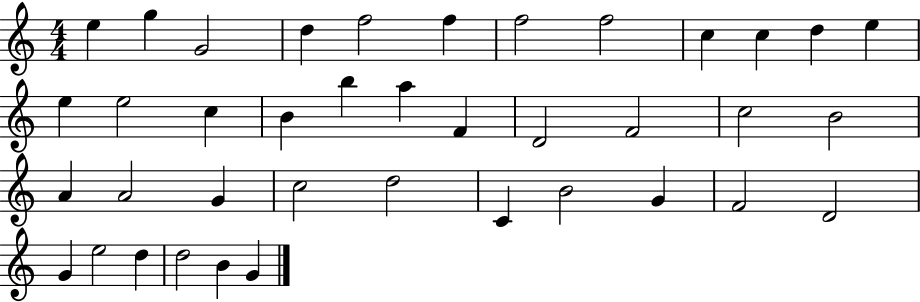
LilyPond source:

{
  \clef treble
  \numericTimeSignature
  \time 4/4
  \key c \major
  e''4 g''4 g'2 | d''4 f''2 f''4 | f''2 f''2 | c''4 c''4 d''4 e''4 | \break e''4 e''2 c''4 | b'4 b''4 a''4 f'4 | d'2 f'2 | c''2 b'2 | \break a'4 a'2 g'4 | c''2 d''2 | c'4 b'2 g'4 | f'2 d'2 | \break g'4 e''2 d''4 | d''2 b'4 g'4 | \bar "|."
}